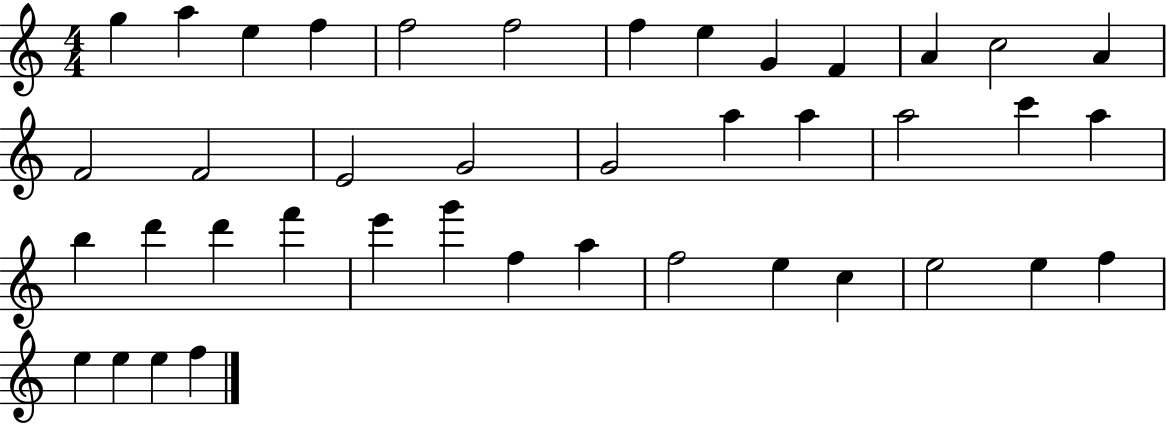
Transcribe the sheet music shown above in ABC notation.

X:1
T:
M:4/4
L:1/8
K:C
g2 a2 e2 f2 | f4 f4 | f2 e2 G2 F2 | A2 c4 A2 |
F4 F4 | E4 G4 | G4 a2 a2 | a4 c'2 a2 |
b2 d'2 d'2 f'2 | e'2 g'2 f2 a2 | f4 e2 c2 | e4 e2 f2 |
e2 e2 e2 f2 |]